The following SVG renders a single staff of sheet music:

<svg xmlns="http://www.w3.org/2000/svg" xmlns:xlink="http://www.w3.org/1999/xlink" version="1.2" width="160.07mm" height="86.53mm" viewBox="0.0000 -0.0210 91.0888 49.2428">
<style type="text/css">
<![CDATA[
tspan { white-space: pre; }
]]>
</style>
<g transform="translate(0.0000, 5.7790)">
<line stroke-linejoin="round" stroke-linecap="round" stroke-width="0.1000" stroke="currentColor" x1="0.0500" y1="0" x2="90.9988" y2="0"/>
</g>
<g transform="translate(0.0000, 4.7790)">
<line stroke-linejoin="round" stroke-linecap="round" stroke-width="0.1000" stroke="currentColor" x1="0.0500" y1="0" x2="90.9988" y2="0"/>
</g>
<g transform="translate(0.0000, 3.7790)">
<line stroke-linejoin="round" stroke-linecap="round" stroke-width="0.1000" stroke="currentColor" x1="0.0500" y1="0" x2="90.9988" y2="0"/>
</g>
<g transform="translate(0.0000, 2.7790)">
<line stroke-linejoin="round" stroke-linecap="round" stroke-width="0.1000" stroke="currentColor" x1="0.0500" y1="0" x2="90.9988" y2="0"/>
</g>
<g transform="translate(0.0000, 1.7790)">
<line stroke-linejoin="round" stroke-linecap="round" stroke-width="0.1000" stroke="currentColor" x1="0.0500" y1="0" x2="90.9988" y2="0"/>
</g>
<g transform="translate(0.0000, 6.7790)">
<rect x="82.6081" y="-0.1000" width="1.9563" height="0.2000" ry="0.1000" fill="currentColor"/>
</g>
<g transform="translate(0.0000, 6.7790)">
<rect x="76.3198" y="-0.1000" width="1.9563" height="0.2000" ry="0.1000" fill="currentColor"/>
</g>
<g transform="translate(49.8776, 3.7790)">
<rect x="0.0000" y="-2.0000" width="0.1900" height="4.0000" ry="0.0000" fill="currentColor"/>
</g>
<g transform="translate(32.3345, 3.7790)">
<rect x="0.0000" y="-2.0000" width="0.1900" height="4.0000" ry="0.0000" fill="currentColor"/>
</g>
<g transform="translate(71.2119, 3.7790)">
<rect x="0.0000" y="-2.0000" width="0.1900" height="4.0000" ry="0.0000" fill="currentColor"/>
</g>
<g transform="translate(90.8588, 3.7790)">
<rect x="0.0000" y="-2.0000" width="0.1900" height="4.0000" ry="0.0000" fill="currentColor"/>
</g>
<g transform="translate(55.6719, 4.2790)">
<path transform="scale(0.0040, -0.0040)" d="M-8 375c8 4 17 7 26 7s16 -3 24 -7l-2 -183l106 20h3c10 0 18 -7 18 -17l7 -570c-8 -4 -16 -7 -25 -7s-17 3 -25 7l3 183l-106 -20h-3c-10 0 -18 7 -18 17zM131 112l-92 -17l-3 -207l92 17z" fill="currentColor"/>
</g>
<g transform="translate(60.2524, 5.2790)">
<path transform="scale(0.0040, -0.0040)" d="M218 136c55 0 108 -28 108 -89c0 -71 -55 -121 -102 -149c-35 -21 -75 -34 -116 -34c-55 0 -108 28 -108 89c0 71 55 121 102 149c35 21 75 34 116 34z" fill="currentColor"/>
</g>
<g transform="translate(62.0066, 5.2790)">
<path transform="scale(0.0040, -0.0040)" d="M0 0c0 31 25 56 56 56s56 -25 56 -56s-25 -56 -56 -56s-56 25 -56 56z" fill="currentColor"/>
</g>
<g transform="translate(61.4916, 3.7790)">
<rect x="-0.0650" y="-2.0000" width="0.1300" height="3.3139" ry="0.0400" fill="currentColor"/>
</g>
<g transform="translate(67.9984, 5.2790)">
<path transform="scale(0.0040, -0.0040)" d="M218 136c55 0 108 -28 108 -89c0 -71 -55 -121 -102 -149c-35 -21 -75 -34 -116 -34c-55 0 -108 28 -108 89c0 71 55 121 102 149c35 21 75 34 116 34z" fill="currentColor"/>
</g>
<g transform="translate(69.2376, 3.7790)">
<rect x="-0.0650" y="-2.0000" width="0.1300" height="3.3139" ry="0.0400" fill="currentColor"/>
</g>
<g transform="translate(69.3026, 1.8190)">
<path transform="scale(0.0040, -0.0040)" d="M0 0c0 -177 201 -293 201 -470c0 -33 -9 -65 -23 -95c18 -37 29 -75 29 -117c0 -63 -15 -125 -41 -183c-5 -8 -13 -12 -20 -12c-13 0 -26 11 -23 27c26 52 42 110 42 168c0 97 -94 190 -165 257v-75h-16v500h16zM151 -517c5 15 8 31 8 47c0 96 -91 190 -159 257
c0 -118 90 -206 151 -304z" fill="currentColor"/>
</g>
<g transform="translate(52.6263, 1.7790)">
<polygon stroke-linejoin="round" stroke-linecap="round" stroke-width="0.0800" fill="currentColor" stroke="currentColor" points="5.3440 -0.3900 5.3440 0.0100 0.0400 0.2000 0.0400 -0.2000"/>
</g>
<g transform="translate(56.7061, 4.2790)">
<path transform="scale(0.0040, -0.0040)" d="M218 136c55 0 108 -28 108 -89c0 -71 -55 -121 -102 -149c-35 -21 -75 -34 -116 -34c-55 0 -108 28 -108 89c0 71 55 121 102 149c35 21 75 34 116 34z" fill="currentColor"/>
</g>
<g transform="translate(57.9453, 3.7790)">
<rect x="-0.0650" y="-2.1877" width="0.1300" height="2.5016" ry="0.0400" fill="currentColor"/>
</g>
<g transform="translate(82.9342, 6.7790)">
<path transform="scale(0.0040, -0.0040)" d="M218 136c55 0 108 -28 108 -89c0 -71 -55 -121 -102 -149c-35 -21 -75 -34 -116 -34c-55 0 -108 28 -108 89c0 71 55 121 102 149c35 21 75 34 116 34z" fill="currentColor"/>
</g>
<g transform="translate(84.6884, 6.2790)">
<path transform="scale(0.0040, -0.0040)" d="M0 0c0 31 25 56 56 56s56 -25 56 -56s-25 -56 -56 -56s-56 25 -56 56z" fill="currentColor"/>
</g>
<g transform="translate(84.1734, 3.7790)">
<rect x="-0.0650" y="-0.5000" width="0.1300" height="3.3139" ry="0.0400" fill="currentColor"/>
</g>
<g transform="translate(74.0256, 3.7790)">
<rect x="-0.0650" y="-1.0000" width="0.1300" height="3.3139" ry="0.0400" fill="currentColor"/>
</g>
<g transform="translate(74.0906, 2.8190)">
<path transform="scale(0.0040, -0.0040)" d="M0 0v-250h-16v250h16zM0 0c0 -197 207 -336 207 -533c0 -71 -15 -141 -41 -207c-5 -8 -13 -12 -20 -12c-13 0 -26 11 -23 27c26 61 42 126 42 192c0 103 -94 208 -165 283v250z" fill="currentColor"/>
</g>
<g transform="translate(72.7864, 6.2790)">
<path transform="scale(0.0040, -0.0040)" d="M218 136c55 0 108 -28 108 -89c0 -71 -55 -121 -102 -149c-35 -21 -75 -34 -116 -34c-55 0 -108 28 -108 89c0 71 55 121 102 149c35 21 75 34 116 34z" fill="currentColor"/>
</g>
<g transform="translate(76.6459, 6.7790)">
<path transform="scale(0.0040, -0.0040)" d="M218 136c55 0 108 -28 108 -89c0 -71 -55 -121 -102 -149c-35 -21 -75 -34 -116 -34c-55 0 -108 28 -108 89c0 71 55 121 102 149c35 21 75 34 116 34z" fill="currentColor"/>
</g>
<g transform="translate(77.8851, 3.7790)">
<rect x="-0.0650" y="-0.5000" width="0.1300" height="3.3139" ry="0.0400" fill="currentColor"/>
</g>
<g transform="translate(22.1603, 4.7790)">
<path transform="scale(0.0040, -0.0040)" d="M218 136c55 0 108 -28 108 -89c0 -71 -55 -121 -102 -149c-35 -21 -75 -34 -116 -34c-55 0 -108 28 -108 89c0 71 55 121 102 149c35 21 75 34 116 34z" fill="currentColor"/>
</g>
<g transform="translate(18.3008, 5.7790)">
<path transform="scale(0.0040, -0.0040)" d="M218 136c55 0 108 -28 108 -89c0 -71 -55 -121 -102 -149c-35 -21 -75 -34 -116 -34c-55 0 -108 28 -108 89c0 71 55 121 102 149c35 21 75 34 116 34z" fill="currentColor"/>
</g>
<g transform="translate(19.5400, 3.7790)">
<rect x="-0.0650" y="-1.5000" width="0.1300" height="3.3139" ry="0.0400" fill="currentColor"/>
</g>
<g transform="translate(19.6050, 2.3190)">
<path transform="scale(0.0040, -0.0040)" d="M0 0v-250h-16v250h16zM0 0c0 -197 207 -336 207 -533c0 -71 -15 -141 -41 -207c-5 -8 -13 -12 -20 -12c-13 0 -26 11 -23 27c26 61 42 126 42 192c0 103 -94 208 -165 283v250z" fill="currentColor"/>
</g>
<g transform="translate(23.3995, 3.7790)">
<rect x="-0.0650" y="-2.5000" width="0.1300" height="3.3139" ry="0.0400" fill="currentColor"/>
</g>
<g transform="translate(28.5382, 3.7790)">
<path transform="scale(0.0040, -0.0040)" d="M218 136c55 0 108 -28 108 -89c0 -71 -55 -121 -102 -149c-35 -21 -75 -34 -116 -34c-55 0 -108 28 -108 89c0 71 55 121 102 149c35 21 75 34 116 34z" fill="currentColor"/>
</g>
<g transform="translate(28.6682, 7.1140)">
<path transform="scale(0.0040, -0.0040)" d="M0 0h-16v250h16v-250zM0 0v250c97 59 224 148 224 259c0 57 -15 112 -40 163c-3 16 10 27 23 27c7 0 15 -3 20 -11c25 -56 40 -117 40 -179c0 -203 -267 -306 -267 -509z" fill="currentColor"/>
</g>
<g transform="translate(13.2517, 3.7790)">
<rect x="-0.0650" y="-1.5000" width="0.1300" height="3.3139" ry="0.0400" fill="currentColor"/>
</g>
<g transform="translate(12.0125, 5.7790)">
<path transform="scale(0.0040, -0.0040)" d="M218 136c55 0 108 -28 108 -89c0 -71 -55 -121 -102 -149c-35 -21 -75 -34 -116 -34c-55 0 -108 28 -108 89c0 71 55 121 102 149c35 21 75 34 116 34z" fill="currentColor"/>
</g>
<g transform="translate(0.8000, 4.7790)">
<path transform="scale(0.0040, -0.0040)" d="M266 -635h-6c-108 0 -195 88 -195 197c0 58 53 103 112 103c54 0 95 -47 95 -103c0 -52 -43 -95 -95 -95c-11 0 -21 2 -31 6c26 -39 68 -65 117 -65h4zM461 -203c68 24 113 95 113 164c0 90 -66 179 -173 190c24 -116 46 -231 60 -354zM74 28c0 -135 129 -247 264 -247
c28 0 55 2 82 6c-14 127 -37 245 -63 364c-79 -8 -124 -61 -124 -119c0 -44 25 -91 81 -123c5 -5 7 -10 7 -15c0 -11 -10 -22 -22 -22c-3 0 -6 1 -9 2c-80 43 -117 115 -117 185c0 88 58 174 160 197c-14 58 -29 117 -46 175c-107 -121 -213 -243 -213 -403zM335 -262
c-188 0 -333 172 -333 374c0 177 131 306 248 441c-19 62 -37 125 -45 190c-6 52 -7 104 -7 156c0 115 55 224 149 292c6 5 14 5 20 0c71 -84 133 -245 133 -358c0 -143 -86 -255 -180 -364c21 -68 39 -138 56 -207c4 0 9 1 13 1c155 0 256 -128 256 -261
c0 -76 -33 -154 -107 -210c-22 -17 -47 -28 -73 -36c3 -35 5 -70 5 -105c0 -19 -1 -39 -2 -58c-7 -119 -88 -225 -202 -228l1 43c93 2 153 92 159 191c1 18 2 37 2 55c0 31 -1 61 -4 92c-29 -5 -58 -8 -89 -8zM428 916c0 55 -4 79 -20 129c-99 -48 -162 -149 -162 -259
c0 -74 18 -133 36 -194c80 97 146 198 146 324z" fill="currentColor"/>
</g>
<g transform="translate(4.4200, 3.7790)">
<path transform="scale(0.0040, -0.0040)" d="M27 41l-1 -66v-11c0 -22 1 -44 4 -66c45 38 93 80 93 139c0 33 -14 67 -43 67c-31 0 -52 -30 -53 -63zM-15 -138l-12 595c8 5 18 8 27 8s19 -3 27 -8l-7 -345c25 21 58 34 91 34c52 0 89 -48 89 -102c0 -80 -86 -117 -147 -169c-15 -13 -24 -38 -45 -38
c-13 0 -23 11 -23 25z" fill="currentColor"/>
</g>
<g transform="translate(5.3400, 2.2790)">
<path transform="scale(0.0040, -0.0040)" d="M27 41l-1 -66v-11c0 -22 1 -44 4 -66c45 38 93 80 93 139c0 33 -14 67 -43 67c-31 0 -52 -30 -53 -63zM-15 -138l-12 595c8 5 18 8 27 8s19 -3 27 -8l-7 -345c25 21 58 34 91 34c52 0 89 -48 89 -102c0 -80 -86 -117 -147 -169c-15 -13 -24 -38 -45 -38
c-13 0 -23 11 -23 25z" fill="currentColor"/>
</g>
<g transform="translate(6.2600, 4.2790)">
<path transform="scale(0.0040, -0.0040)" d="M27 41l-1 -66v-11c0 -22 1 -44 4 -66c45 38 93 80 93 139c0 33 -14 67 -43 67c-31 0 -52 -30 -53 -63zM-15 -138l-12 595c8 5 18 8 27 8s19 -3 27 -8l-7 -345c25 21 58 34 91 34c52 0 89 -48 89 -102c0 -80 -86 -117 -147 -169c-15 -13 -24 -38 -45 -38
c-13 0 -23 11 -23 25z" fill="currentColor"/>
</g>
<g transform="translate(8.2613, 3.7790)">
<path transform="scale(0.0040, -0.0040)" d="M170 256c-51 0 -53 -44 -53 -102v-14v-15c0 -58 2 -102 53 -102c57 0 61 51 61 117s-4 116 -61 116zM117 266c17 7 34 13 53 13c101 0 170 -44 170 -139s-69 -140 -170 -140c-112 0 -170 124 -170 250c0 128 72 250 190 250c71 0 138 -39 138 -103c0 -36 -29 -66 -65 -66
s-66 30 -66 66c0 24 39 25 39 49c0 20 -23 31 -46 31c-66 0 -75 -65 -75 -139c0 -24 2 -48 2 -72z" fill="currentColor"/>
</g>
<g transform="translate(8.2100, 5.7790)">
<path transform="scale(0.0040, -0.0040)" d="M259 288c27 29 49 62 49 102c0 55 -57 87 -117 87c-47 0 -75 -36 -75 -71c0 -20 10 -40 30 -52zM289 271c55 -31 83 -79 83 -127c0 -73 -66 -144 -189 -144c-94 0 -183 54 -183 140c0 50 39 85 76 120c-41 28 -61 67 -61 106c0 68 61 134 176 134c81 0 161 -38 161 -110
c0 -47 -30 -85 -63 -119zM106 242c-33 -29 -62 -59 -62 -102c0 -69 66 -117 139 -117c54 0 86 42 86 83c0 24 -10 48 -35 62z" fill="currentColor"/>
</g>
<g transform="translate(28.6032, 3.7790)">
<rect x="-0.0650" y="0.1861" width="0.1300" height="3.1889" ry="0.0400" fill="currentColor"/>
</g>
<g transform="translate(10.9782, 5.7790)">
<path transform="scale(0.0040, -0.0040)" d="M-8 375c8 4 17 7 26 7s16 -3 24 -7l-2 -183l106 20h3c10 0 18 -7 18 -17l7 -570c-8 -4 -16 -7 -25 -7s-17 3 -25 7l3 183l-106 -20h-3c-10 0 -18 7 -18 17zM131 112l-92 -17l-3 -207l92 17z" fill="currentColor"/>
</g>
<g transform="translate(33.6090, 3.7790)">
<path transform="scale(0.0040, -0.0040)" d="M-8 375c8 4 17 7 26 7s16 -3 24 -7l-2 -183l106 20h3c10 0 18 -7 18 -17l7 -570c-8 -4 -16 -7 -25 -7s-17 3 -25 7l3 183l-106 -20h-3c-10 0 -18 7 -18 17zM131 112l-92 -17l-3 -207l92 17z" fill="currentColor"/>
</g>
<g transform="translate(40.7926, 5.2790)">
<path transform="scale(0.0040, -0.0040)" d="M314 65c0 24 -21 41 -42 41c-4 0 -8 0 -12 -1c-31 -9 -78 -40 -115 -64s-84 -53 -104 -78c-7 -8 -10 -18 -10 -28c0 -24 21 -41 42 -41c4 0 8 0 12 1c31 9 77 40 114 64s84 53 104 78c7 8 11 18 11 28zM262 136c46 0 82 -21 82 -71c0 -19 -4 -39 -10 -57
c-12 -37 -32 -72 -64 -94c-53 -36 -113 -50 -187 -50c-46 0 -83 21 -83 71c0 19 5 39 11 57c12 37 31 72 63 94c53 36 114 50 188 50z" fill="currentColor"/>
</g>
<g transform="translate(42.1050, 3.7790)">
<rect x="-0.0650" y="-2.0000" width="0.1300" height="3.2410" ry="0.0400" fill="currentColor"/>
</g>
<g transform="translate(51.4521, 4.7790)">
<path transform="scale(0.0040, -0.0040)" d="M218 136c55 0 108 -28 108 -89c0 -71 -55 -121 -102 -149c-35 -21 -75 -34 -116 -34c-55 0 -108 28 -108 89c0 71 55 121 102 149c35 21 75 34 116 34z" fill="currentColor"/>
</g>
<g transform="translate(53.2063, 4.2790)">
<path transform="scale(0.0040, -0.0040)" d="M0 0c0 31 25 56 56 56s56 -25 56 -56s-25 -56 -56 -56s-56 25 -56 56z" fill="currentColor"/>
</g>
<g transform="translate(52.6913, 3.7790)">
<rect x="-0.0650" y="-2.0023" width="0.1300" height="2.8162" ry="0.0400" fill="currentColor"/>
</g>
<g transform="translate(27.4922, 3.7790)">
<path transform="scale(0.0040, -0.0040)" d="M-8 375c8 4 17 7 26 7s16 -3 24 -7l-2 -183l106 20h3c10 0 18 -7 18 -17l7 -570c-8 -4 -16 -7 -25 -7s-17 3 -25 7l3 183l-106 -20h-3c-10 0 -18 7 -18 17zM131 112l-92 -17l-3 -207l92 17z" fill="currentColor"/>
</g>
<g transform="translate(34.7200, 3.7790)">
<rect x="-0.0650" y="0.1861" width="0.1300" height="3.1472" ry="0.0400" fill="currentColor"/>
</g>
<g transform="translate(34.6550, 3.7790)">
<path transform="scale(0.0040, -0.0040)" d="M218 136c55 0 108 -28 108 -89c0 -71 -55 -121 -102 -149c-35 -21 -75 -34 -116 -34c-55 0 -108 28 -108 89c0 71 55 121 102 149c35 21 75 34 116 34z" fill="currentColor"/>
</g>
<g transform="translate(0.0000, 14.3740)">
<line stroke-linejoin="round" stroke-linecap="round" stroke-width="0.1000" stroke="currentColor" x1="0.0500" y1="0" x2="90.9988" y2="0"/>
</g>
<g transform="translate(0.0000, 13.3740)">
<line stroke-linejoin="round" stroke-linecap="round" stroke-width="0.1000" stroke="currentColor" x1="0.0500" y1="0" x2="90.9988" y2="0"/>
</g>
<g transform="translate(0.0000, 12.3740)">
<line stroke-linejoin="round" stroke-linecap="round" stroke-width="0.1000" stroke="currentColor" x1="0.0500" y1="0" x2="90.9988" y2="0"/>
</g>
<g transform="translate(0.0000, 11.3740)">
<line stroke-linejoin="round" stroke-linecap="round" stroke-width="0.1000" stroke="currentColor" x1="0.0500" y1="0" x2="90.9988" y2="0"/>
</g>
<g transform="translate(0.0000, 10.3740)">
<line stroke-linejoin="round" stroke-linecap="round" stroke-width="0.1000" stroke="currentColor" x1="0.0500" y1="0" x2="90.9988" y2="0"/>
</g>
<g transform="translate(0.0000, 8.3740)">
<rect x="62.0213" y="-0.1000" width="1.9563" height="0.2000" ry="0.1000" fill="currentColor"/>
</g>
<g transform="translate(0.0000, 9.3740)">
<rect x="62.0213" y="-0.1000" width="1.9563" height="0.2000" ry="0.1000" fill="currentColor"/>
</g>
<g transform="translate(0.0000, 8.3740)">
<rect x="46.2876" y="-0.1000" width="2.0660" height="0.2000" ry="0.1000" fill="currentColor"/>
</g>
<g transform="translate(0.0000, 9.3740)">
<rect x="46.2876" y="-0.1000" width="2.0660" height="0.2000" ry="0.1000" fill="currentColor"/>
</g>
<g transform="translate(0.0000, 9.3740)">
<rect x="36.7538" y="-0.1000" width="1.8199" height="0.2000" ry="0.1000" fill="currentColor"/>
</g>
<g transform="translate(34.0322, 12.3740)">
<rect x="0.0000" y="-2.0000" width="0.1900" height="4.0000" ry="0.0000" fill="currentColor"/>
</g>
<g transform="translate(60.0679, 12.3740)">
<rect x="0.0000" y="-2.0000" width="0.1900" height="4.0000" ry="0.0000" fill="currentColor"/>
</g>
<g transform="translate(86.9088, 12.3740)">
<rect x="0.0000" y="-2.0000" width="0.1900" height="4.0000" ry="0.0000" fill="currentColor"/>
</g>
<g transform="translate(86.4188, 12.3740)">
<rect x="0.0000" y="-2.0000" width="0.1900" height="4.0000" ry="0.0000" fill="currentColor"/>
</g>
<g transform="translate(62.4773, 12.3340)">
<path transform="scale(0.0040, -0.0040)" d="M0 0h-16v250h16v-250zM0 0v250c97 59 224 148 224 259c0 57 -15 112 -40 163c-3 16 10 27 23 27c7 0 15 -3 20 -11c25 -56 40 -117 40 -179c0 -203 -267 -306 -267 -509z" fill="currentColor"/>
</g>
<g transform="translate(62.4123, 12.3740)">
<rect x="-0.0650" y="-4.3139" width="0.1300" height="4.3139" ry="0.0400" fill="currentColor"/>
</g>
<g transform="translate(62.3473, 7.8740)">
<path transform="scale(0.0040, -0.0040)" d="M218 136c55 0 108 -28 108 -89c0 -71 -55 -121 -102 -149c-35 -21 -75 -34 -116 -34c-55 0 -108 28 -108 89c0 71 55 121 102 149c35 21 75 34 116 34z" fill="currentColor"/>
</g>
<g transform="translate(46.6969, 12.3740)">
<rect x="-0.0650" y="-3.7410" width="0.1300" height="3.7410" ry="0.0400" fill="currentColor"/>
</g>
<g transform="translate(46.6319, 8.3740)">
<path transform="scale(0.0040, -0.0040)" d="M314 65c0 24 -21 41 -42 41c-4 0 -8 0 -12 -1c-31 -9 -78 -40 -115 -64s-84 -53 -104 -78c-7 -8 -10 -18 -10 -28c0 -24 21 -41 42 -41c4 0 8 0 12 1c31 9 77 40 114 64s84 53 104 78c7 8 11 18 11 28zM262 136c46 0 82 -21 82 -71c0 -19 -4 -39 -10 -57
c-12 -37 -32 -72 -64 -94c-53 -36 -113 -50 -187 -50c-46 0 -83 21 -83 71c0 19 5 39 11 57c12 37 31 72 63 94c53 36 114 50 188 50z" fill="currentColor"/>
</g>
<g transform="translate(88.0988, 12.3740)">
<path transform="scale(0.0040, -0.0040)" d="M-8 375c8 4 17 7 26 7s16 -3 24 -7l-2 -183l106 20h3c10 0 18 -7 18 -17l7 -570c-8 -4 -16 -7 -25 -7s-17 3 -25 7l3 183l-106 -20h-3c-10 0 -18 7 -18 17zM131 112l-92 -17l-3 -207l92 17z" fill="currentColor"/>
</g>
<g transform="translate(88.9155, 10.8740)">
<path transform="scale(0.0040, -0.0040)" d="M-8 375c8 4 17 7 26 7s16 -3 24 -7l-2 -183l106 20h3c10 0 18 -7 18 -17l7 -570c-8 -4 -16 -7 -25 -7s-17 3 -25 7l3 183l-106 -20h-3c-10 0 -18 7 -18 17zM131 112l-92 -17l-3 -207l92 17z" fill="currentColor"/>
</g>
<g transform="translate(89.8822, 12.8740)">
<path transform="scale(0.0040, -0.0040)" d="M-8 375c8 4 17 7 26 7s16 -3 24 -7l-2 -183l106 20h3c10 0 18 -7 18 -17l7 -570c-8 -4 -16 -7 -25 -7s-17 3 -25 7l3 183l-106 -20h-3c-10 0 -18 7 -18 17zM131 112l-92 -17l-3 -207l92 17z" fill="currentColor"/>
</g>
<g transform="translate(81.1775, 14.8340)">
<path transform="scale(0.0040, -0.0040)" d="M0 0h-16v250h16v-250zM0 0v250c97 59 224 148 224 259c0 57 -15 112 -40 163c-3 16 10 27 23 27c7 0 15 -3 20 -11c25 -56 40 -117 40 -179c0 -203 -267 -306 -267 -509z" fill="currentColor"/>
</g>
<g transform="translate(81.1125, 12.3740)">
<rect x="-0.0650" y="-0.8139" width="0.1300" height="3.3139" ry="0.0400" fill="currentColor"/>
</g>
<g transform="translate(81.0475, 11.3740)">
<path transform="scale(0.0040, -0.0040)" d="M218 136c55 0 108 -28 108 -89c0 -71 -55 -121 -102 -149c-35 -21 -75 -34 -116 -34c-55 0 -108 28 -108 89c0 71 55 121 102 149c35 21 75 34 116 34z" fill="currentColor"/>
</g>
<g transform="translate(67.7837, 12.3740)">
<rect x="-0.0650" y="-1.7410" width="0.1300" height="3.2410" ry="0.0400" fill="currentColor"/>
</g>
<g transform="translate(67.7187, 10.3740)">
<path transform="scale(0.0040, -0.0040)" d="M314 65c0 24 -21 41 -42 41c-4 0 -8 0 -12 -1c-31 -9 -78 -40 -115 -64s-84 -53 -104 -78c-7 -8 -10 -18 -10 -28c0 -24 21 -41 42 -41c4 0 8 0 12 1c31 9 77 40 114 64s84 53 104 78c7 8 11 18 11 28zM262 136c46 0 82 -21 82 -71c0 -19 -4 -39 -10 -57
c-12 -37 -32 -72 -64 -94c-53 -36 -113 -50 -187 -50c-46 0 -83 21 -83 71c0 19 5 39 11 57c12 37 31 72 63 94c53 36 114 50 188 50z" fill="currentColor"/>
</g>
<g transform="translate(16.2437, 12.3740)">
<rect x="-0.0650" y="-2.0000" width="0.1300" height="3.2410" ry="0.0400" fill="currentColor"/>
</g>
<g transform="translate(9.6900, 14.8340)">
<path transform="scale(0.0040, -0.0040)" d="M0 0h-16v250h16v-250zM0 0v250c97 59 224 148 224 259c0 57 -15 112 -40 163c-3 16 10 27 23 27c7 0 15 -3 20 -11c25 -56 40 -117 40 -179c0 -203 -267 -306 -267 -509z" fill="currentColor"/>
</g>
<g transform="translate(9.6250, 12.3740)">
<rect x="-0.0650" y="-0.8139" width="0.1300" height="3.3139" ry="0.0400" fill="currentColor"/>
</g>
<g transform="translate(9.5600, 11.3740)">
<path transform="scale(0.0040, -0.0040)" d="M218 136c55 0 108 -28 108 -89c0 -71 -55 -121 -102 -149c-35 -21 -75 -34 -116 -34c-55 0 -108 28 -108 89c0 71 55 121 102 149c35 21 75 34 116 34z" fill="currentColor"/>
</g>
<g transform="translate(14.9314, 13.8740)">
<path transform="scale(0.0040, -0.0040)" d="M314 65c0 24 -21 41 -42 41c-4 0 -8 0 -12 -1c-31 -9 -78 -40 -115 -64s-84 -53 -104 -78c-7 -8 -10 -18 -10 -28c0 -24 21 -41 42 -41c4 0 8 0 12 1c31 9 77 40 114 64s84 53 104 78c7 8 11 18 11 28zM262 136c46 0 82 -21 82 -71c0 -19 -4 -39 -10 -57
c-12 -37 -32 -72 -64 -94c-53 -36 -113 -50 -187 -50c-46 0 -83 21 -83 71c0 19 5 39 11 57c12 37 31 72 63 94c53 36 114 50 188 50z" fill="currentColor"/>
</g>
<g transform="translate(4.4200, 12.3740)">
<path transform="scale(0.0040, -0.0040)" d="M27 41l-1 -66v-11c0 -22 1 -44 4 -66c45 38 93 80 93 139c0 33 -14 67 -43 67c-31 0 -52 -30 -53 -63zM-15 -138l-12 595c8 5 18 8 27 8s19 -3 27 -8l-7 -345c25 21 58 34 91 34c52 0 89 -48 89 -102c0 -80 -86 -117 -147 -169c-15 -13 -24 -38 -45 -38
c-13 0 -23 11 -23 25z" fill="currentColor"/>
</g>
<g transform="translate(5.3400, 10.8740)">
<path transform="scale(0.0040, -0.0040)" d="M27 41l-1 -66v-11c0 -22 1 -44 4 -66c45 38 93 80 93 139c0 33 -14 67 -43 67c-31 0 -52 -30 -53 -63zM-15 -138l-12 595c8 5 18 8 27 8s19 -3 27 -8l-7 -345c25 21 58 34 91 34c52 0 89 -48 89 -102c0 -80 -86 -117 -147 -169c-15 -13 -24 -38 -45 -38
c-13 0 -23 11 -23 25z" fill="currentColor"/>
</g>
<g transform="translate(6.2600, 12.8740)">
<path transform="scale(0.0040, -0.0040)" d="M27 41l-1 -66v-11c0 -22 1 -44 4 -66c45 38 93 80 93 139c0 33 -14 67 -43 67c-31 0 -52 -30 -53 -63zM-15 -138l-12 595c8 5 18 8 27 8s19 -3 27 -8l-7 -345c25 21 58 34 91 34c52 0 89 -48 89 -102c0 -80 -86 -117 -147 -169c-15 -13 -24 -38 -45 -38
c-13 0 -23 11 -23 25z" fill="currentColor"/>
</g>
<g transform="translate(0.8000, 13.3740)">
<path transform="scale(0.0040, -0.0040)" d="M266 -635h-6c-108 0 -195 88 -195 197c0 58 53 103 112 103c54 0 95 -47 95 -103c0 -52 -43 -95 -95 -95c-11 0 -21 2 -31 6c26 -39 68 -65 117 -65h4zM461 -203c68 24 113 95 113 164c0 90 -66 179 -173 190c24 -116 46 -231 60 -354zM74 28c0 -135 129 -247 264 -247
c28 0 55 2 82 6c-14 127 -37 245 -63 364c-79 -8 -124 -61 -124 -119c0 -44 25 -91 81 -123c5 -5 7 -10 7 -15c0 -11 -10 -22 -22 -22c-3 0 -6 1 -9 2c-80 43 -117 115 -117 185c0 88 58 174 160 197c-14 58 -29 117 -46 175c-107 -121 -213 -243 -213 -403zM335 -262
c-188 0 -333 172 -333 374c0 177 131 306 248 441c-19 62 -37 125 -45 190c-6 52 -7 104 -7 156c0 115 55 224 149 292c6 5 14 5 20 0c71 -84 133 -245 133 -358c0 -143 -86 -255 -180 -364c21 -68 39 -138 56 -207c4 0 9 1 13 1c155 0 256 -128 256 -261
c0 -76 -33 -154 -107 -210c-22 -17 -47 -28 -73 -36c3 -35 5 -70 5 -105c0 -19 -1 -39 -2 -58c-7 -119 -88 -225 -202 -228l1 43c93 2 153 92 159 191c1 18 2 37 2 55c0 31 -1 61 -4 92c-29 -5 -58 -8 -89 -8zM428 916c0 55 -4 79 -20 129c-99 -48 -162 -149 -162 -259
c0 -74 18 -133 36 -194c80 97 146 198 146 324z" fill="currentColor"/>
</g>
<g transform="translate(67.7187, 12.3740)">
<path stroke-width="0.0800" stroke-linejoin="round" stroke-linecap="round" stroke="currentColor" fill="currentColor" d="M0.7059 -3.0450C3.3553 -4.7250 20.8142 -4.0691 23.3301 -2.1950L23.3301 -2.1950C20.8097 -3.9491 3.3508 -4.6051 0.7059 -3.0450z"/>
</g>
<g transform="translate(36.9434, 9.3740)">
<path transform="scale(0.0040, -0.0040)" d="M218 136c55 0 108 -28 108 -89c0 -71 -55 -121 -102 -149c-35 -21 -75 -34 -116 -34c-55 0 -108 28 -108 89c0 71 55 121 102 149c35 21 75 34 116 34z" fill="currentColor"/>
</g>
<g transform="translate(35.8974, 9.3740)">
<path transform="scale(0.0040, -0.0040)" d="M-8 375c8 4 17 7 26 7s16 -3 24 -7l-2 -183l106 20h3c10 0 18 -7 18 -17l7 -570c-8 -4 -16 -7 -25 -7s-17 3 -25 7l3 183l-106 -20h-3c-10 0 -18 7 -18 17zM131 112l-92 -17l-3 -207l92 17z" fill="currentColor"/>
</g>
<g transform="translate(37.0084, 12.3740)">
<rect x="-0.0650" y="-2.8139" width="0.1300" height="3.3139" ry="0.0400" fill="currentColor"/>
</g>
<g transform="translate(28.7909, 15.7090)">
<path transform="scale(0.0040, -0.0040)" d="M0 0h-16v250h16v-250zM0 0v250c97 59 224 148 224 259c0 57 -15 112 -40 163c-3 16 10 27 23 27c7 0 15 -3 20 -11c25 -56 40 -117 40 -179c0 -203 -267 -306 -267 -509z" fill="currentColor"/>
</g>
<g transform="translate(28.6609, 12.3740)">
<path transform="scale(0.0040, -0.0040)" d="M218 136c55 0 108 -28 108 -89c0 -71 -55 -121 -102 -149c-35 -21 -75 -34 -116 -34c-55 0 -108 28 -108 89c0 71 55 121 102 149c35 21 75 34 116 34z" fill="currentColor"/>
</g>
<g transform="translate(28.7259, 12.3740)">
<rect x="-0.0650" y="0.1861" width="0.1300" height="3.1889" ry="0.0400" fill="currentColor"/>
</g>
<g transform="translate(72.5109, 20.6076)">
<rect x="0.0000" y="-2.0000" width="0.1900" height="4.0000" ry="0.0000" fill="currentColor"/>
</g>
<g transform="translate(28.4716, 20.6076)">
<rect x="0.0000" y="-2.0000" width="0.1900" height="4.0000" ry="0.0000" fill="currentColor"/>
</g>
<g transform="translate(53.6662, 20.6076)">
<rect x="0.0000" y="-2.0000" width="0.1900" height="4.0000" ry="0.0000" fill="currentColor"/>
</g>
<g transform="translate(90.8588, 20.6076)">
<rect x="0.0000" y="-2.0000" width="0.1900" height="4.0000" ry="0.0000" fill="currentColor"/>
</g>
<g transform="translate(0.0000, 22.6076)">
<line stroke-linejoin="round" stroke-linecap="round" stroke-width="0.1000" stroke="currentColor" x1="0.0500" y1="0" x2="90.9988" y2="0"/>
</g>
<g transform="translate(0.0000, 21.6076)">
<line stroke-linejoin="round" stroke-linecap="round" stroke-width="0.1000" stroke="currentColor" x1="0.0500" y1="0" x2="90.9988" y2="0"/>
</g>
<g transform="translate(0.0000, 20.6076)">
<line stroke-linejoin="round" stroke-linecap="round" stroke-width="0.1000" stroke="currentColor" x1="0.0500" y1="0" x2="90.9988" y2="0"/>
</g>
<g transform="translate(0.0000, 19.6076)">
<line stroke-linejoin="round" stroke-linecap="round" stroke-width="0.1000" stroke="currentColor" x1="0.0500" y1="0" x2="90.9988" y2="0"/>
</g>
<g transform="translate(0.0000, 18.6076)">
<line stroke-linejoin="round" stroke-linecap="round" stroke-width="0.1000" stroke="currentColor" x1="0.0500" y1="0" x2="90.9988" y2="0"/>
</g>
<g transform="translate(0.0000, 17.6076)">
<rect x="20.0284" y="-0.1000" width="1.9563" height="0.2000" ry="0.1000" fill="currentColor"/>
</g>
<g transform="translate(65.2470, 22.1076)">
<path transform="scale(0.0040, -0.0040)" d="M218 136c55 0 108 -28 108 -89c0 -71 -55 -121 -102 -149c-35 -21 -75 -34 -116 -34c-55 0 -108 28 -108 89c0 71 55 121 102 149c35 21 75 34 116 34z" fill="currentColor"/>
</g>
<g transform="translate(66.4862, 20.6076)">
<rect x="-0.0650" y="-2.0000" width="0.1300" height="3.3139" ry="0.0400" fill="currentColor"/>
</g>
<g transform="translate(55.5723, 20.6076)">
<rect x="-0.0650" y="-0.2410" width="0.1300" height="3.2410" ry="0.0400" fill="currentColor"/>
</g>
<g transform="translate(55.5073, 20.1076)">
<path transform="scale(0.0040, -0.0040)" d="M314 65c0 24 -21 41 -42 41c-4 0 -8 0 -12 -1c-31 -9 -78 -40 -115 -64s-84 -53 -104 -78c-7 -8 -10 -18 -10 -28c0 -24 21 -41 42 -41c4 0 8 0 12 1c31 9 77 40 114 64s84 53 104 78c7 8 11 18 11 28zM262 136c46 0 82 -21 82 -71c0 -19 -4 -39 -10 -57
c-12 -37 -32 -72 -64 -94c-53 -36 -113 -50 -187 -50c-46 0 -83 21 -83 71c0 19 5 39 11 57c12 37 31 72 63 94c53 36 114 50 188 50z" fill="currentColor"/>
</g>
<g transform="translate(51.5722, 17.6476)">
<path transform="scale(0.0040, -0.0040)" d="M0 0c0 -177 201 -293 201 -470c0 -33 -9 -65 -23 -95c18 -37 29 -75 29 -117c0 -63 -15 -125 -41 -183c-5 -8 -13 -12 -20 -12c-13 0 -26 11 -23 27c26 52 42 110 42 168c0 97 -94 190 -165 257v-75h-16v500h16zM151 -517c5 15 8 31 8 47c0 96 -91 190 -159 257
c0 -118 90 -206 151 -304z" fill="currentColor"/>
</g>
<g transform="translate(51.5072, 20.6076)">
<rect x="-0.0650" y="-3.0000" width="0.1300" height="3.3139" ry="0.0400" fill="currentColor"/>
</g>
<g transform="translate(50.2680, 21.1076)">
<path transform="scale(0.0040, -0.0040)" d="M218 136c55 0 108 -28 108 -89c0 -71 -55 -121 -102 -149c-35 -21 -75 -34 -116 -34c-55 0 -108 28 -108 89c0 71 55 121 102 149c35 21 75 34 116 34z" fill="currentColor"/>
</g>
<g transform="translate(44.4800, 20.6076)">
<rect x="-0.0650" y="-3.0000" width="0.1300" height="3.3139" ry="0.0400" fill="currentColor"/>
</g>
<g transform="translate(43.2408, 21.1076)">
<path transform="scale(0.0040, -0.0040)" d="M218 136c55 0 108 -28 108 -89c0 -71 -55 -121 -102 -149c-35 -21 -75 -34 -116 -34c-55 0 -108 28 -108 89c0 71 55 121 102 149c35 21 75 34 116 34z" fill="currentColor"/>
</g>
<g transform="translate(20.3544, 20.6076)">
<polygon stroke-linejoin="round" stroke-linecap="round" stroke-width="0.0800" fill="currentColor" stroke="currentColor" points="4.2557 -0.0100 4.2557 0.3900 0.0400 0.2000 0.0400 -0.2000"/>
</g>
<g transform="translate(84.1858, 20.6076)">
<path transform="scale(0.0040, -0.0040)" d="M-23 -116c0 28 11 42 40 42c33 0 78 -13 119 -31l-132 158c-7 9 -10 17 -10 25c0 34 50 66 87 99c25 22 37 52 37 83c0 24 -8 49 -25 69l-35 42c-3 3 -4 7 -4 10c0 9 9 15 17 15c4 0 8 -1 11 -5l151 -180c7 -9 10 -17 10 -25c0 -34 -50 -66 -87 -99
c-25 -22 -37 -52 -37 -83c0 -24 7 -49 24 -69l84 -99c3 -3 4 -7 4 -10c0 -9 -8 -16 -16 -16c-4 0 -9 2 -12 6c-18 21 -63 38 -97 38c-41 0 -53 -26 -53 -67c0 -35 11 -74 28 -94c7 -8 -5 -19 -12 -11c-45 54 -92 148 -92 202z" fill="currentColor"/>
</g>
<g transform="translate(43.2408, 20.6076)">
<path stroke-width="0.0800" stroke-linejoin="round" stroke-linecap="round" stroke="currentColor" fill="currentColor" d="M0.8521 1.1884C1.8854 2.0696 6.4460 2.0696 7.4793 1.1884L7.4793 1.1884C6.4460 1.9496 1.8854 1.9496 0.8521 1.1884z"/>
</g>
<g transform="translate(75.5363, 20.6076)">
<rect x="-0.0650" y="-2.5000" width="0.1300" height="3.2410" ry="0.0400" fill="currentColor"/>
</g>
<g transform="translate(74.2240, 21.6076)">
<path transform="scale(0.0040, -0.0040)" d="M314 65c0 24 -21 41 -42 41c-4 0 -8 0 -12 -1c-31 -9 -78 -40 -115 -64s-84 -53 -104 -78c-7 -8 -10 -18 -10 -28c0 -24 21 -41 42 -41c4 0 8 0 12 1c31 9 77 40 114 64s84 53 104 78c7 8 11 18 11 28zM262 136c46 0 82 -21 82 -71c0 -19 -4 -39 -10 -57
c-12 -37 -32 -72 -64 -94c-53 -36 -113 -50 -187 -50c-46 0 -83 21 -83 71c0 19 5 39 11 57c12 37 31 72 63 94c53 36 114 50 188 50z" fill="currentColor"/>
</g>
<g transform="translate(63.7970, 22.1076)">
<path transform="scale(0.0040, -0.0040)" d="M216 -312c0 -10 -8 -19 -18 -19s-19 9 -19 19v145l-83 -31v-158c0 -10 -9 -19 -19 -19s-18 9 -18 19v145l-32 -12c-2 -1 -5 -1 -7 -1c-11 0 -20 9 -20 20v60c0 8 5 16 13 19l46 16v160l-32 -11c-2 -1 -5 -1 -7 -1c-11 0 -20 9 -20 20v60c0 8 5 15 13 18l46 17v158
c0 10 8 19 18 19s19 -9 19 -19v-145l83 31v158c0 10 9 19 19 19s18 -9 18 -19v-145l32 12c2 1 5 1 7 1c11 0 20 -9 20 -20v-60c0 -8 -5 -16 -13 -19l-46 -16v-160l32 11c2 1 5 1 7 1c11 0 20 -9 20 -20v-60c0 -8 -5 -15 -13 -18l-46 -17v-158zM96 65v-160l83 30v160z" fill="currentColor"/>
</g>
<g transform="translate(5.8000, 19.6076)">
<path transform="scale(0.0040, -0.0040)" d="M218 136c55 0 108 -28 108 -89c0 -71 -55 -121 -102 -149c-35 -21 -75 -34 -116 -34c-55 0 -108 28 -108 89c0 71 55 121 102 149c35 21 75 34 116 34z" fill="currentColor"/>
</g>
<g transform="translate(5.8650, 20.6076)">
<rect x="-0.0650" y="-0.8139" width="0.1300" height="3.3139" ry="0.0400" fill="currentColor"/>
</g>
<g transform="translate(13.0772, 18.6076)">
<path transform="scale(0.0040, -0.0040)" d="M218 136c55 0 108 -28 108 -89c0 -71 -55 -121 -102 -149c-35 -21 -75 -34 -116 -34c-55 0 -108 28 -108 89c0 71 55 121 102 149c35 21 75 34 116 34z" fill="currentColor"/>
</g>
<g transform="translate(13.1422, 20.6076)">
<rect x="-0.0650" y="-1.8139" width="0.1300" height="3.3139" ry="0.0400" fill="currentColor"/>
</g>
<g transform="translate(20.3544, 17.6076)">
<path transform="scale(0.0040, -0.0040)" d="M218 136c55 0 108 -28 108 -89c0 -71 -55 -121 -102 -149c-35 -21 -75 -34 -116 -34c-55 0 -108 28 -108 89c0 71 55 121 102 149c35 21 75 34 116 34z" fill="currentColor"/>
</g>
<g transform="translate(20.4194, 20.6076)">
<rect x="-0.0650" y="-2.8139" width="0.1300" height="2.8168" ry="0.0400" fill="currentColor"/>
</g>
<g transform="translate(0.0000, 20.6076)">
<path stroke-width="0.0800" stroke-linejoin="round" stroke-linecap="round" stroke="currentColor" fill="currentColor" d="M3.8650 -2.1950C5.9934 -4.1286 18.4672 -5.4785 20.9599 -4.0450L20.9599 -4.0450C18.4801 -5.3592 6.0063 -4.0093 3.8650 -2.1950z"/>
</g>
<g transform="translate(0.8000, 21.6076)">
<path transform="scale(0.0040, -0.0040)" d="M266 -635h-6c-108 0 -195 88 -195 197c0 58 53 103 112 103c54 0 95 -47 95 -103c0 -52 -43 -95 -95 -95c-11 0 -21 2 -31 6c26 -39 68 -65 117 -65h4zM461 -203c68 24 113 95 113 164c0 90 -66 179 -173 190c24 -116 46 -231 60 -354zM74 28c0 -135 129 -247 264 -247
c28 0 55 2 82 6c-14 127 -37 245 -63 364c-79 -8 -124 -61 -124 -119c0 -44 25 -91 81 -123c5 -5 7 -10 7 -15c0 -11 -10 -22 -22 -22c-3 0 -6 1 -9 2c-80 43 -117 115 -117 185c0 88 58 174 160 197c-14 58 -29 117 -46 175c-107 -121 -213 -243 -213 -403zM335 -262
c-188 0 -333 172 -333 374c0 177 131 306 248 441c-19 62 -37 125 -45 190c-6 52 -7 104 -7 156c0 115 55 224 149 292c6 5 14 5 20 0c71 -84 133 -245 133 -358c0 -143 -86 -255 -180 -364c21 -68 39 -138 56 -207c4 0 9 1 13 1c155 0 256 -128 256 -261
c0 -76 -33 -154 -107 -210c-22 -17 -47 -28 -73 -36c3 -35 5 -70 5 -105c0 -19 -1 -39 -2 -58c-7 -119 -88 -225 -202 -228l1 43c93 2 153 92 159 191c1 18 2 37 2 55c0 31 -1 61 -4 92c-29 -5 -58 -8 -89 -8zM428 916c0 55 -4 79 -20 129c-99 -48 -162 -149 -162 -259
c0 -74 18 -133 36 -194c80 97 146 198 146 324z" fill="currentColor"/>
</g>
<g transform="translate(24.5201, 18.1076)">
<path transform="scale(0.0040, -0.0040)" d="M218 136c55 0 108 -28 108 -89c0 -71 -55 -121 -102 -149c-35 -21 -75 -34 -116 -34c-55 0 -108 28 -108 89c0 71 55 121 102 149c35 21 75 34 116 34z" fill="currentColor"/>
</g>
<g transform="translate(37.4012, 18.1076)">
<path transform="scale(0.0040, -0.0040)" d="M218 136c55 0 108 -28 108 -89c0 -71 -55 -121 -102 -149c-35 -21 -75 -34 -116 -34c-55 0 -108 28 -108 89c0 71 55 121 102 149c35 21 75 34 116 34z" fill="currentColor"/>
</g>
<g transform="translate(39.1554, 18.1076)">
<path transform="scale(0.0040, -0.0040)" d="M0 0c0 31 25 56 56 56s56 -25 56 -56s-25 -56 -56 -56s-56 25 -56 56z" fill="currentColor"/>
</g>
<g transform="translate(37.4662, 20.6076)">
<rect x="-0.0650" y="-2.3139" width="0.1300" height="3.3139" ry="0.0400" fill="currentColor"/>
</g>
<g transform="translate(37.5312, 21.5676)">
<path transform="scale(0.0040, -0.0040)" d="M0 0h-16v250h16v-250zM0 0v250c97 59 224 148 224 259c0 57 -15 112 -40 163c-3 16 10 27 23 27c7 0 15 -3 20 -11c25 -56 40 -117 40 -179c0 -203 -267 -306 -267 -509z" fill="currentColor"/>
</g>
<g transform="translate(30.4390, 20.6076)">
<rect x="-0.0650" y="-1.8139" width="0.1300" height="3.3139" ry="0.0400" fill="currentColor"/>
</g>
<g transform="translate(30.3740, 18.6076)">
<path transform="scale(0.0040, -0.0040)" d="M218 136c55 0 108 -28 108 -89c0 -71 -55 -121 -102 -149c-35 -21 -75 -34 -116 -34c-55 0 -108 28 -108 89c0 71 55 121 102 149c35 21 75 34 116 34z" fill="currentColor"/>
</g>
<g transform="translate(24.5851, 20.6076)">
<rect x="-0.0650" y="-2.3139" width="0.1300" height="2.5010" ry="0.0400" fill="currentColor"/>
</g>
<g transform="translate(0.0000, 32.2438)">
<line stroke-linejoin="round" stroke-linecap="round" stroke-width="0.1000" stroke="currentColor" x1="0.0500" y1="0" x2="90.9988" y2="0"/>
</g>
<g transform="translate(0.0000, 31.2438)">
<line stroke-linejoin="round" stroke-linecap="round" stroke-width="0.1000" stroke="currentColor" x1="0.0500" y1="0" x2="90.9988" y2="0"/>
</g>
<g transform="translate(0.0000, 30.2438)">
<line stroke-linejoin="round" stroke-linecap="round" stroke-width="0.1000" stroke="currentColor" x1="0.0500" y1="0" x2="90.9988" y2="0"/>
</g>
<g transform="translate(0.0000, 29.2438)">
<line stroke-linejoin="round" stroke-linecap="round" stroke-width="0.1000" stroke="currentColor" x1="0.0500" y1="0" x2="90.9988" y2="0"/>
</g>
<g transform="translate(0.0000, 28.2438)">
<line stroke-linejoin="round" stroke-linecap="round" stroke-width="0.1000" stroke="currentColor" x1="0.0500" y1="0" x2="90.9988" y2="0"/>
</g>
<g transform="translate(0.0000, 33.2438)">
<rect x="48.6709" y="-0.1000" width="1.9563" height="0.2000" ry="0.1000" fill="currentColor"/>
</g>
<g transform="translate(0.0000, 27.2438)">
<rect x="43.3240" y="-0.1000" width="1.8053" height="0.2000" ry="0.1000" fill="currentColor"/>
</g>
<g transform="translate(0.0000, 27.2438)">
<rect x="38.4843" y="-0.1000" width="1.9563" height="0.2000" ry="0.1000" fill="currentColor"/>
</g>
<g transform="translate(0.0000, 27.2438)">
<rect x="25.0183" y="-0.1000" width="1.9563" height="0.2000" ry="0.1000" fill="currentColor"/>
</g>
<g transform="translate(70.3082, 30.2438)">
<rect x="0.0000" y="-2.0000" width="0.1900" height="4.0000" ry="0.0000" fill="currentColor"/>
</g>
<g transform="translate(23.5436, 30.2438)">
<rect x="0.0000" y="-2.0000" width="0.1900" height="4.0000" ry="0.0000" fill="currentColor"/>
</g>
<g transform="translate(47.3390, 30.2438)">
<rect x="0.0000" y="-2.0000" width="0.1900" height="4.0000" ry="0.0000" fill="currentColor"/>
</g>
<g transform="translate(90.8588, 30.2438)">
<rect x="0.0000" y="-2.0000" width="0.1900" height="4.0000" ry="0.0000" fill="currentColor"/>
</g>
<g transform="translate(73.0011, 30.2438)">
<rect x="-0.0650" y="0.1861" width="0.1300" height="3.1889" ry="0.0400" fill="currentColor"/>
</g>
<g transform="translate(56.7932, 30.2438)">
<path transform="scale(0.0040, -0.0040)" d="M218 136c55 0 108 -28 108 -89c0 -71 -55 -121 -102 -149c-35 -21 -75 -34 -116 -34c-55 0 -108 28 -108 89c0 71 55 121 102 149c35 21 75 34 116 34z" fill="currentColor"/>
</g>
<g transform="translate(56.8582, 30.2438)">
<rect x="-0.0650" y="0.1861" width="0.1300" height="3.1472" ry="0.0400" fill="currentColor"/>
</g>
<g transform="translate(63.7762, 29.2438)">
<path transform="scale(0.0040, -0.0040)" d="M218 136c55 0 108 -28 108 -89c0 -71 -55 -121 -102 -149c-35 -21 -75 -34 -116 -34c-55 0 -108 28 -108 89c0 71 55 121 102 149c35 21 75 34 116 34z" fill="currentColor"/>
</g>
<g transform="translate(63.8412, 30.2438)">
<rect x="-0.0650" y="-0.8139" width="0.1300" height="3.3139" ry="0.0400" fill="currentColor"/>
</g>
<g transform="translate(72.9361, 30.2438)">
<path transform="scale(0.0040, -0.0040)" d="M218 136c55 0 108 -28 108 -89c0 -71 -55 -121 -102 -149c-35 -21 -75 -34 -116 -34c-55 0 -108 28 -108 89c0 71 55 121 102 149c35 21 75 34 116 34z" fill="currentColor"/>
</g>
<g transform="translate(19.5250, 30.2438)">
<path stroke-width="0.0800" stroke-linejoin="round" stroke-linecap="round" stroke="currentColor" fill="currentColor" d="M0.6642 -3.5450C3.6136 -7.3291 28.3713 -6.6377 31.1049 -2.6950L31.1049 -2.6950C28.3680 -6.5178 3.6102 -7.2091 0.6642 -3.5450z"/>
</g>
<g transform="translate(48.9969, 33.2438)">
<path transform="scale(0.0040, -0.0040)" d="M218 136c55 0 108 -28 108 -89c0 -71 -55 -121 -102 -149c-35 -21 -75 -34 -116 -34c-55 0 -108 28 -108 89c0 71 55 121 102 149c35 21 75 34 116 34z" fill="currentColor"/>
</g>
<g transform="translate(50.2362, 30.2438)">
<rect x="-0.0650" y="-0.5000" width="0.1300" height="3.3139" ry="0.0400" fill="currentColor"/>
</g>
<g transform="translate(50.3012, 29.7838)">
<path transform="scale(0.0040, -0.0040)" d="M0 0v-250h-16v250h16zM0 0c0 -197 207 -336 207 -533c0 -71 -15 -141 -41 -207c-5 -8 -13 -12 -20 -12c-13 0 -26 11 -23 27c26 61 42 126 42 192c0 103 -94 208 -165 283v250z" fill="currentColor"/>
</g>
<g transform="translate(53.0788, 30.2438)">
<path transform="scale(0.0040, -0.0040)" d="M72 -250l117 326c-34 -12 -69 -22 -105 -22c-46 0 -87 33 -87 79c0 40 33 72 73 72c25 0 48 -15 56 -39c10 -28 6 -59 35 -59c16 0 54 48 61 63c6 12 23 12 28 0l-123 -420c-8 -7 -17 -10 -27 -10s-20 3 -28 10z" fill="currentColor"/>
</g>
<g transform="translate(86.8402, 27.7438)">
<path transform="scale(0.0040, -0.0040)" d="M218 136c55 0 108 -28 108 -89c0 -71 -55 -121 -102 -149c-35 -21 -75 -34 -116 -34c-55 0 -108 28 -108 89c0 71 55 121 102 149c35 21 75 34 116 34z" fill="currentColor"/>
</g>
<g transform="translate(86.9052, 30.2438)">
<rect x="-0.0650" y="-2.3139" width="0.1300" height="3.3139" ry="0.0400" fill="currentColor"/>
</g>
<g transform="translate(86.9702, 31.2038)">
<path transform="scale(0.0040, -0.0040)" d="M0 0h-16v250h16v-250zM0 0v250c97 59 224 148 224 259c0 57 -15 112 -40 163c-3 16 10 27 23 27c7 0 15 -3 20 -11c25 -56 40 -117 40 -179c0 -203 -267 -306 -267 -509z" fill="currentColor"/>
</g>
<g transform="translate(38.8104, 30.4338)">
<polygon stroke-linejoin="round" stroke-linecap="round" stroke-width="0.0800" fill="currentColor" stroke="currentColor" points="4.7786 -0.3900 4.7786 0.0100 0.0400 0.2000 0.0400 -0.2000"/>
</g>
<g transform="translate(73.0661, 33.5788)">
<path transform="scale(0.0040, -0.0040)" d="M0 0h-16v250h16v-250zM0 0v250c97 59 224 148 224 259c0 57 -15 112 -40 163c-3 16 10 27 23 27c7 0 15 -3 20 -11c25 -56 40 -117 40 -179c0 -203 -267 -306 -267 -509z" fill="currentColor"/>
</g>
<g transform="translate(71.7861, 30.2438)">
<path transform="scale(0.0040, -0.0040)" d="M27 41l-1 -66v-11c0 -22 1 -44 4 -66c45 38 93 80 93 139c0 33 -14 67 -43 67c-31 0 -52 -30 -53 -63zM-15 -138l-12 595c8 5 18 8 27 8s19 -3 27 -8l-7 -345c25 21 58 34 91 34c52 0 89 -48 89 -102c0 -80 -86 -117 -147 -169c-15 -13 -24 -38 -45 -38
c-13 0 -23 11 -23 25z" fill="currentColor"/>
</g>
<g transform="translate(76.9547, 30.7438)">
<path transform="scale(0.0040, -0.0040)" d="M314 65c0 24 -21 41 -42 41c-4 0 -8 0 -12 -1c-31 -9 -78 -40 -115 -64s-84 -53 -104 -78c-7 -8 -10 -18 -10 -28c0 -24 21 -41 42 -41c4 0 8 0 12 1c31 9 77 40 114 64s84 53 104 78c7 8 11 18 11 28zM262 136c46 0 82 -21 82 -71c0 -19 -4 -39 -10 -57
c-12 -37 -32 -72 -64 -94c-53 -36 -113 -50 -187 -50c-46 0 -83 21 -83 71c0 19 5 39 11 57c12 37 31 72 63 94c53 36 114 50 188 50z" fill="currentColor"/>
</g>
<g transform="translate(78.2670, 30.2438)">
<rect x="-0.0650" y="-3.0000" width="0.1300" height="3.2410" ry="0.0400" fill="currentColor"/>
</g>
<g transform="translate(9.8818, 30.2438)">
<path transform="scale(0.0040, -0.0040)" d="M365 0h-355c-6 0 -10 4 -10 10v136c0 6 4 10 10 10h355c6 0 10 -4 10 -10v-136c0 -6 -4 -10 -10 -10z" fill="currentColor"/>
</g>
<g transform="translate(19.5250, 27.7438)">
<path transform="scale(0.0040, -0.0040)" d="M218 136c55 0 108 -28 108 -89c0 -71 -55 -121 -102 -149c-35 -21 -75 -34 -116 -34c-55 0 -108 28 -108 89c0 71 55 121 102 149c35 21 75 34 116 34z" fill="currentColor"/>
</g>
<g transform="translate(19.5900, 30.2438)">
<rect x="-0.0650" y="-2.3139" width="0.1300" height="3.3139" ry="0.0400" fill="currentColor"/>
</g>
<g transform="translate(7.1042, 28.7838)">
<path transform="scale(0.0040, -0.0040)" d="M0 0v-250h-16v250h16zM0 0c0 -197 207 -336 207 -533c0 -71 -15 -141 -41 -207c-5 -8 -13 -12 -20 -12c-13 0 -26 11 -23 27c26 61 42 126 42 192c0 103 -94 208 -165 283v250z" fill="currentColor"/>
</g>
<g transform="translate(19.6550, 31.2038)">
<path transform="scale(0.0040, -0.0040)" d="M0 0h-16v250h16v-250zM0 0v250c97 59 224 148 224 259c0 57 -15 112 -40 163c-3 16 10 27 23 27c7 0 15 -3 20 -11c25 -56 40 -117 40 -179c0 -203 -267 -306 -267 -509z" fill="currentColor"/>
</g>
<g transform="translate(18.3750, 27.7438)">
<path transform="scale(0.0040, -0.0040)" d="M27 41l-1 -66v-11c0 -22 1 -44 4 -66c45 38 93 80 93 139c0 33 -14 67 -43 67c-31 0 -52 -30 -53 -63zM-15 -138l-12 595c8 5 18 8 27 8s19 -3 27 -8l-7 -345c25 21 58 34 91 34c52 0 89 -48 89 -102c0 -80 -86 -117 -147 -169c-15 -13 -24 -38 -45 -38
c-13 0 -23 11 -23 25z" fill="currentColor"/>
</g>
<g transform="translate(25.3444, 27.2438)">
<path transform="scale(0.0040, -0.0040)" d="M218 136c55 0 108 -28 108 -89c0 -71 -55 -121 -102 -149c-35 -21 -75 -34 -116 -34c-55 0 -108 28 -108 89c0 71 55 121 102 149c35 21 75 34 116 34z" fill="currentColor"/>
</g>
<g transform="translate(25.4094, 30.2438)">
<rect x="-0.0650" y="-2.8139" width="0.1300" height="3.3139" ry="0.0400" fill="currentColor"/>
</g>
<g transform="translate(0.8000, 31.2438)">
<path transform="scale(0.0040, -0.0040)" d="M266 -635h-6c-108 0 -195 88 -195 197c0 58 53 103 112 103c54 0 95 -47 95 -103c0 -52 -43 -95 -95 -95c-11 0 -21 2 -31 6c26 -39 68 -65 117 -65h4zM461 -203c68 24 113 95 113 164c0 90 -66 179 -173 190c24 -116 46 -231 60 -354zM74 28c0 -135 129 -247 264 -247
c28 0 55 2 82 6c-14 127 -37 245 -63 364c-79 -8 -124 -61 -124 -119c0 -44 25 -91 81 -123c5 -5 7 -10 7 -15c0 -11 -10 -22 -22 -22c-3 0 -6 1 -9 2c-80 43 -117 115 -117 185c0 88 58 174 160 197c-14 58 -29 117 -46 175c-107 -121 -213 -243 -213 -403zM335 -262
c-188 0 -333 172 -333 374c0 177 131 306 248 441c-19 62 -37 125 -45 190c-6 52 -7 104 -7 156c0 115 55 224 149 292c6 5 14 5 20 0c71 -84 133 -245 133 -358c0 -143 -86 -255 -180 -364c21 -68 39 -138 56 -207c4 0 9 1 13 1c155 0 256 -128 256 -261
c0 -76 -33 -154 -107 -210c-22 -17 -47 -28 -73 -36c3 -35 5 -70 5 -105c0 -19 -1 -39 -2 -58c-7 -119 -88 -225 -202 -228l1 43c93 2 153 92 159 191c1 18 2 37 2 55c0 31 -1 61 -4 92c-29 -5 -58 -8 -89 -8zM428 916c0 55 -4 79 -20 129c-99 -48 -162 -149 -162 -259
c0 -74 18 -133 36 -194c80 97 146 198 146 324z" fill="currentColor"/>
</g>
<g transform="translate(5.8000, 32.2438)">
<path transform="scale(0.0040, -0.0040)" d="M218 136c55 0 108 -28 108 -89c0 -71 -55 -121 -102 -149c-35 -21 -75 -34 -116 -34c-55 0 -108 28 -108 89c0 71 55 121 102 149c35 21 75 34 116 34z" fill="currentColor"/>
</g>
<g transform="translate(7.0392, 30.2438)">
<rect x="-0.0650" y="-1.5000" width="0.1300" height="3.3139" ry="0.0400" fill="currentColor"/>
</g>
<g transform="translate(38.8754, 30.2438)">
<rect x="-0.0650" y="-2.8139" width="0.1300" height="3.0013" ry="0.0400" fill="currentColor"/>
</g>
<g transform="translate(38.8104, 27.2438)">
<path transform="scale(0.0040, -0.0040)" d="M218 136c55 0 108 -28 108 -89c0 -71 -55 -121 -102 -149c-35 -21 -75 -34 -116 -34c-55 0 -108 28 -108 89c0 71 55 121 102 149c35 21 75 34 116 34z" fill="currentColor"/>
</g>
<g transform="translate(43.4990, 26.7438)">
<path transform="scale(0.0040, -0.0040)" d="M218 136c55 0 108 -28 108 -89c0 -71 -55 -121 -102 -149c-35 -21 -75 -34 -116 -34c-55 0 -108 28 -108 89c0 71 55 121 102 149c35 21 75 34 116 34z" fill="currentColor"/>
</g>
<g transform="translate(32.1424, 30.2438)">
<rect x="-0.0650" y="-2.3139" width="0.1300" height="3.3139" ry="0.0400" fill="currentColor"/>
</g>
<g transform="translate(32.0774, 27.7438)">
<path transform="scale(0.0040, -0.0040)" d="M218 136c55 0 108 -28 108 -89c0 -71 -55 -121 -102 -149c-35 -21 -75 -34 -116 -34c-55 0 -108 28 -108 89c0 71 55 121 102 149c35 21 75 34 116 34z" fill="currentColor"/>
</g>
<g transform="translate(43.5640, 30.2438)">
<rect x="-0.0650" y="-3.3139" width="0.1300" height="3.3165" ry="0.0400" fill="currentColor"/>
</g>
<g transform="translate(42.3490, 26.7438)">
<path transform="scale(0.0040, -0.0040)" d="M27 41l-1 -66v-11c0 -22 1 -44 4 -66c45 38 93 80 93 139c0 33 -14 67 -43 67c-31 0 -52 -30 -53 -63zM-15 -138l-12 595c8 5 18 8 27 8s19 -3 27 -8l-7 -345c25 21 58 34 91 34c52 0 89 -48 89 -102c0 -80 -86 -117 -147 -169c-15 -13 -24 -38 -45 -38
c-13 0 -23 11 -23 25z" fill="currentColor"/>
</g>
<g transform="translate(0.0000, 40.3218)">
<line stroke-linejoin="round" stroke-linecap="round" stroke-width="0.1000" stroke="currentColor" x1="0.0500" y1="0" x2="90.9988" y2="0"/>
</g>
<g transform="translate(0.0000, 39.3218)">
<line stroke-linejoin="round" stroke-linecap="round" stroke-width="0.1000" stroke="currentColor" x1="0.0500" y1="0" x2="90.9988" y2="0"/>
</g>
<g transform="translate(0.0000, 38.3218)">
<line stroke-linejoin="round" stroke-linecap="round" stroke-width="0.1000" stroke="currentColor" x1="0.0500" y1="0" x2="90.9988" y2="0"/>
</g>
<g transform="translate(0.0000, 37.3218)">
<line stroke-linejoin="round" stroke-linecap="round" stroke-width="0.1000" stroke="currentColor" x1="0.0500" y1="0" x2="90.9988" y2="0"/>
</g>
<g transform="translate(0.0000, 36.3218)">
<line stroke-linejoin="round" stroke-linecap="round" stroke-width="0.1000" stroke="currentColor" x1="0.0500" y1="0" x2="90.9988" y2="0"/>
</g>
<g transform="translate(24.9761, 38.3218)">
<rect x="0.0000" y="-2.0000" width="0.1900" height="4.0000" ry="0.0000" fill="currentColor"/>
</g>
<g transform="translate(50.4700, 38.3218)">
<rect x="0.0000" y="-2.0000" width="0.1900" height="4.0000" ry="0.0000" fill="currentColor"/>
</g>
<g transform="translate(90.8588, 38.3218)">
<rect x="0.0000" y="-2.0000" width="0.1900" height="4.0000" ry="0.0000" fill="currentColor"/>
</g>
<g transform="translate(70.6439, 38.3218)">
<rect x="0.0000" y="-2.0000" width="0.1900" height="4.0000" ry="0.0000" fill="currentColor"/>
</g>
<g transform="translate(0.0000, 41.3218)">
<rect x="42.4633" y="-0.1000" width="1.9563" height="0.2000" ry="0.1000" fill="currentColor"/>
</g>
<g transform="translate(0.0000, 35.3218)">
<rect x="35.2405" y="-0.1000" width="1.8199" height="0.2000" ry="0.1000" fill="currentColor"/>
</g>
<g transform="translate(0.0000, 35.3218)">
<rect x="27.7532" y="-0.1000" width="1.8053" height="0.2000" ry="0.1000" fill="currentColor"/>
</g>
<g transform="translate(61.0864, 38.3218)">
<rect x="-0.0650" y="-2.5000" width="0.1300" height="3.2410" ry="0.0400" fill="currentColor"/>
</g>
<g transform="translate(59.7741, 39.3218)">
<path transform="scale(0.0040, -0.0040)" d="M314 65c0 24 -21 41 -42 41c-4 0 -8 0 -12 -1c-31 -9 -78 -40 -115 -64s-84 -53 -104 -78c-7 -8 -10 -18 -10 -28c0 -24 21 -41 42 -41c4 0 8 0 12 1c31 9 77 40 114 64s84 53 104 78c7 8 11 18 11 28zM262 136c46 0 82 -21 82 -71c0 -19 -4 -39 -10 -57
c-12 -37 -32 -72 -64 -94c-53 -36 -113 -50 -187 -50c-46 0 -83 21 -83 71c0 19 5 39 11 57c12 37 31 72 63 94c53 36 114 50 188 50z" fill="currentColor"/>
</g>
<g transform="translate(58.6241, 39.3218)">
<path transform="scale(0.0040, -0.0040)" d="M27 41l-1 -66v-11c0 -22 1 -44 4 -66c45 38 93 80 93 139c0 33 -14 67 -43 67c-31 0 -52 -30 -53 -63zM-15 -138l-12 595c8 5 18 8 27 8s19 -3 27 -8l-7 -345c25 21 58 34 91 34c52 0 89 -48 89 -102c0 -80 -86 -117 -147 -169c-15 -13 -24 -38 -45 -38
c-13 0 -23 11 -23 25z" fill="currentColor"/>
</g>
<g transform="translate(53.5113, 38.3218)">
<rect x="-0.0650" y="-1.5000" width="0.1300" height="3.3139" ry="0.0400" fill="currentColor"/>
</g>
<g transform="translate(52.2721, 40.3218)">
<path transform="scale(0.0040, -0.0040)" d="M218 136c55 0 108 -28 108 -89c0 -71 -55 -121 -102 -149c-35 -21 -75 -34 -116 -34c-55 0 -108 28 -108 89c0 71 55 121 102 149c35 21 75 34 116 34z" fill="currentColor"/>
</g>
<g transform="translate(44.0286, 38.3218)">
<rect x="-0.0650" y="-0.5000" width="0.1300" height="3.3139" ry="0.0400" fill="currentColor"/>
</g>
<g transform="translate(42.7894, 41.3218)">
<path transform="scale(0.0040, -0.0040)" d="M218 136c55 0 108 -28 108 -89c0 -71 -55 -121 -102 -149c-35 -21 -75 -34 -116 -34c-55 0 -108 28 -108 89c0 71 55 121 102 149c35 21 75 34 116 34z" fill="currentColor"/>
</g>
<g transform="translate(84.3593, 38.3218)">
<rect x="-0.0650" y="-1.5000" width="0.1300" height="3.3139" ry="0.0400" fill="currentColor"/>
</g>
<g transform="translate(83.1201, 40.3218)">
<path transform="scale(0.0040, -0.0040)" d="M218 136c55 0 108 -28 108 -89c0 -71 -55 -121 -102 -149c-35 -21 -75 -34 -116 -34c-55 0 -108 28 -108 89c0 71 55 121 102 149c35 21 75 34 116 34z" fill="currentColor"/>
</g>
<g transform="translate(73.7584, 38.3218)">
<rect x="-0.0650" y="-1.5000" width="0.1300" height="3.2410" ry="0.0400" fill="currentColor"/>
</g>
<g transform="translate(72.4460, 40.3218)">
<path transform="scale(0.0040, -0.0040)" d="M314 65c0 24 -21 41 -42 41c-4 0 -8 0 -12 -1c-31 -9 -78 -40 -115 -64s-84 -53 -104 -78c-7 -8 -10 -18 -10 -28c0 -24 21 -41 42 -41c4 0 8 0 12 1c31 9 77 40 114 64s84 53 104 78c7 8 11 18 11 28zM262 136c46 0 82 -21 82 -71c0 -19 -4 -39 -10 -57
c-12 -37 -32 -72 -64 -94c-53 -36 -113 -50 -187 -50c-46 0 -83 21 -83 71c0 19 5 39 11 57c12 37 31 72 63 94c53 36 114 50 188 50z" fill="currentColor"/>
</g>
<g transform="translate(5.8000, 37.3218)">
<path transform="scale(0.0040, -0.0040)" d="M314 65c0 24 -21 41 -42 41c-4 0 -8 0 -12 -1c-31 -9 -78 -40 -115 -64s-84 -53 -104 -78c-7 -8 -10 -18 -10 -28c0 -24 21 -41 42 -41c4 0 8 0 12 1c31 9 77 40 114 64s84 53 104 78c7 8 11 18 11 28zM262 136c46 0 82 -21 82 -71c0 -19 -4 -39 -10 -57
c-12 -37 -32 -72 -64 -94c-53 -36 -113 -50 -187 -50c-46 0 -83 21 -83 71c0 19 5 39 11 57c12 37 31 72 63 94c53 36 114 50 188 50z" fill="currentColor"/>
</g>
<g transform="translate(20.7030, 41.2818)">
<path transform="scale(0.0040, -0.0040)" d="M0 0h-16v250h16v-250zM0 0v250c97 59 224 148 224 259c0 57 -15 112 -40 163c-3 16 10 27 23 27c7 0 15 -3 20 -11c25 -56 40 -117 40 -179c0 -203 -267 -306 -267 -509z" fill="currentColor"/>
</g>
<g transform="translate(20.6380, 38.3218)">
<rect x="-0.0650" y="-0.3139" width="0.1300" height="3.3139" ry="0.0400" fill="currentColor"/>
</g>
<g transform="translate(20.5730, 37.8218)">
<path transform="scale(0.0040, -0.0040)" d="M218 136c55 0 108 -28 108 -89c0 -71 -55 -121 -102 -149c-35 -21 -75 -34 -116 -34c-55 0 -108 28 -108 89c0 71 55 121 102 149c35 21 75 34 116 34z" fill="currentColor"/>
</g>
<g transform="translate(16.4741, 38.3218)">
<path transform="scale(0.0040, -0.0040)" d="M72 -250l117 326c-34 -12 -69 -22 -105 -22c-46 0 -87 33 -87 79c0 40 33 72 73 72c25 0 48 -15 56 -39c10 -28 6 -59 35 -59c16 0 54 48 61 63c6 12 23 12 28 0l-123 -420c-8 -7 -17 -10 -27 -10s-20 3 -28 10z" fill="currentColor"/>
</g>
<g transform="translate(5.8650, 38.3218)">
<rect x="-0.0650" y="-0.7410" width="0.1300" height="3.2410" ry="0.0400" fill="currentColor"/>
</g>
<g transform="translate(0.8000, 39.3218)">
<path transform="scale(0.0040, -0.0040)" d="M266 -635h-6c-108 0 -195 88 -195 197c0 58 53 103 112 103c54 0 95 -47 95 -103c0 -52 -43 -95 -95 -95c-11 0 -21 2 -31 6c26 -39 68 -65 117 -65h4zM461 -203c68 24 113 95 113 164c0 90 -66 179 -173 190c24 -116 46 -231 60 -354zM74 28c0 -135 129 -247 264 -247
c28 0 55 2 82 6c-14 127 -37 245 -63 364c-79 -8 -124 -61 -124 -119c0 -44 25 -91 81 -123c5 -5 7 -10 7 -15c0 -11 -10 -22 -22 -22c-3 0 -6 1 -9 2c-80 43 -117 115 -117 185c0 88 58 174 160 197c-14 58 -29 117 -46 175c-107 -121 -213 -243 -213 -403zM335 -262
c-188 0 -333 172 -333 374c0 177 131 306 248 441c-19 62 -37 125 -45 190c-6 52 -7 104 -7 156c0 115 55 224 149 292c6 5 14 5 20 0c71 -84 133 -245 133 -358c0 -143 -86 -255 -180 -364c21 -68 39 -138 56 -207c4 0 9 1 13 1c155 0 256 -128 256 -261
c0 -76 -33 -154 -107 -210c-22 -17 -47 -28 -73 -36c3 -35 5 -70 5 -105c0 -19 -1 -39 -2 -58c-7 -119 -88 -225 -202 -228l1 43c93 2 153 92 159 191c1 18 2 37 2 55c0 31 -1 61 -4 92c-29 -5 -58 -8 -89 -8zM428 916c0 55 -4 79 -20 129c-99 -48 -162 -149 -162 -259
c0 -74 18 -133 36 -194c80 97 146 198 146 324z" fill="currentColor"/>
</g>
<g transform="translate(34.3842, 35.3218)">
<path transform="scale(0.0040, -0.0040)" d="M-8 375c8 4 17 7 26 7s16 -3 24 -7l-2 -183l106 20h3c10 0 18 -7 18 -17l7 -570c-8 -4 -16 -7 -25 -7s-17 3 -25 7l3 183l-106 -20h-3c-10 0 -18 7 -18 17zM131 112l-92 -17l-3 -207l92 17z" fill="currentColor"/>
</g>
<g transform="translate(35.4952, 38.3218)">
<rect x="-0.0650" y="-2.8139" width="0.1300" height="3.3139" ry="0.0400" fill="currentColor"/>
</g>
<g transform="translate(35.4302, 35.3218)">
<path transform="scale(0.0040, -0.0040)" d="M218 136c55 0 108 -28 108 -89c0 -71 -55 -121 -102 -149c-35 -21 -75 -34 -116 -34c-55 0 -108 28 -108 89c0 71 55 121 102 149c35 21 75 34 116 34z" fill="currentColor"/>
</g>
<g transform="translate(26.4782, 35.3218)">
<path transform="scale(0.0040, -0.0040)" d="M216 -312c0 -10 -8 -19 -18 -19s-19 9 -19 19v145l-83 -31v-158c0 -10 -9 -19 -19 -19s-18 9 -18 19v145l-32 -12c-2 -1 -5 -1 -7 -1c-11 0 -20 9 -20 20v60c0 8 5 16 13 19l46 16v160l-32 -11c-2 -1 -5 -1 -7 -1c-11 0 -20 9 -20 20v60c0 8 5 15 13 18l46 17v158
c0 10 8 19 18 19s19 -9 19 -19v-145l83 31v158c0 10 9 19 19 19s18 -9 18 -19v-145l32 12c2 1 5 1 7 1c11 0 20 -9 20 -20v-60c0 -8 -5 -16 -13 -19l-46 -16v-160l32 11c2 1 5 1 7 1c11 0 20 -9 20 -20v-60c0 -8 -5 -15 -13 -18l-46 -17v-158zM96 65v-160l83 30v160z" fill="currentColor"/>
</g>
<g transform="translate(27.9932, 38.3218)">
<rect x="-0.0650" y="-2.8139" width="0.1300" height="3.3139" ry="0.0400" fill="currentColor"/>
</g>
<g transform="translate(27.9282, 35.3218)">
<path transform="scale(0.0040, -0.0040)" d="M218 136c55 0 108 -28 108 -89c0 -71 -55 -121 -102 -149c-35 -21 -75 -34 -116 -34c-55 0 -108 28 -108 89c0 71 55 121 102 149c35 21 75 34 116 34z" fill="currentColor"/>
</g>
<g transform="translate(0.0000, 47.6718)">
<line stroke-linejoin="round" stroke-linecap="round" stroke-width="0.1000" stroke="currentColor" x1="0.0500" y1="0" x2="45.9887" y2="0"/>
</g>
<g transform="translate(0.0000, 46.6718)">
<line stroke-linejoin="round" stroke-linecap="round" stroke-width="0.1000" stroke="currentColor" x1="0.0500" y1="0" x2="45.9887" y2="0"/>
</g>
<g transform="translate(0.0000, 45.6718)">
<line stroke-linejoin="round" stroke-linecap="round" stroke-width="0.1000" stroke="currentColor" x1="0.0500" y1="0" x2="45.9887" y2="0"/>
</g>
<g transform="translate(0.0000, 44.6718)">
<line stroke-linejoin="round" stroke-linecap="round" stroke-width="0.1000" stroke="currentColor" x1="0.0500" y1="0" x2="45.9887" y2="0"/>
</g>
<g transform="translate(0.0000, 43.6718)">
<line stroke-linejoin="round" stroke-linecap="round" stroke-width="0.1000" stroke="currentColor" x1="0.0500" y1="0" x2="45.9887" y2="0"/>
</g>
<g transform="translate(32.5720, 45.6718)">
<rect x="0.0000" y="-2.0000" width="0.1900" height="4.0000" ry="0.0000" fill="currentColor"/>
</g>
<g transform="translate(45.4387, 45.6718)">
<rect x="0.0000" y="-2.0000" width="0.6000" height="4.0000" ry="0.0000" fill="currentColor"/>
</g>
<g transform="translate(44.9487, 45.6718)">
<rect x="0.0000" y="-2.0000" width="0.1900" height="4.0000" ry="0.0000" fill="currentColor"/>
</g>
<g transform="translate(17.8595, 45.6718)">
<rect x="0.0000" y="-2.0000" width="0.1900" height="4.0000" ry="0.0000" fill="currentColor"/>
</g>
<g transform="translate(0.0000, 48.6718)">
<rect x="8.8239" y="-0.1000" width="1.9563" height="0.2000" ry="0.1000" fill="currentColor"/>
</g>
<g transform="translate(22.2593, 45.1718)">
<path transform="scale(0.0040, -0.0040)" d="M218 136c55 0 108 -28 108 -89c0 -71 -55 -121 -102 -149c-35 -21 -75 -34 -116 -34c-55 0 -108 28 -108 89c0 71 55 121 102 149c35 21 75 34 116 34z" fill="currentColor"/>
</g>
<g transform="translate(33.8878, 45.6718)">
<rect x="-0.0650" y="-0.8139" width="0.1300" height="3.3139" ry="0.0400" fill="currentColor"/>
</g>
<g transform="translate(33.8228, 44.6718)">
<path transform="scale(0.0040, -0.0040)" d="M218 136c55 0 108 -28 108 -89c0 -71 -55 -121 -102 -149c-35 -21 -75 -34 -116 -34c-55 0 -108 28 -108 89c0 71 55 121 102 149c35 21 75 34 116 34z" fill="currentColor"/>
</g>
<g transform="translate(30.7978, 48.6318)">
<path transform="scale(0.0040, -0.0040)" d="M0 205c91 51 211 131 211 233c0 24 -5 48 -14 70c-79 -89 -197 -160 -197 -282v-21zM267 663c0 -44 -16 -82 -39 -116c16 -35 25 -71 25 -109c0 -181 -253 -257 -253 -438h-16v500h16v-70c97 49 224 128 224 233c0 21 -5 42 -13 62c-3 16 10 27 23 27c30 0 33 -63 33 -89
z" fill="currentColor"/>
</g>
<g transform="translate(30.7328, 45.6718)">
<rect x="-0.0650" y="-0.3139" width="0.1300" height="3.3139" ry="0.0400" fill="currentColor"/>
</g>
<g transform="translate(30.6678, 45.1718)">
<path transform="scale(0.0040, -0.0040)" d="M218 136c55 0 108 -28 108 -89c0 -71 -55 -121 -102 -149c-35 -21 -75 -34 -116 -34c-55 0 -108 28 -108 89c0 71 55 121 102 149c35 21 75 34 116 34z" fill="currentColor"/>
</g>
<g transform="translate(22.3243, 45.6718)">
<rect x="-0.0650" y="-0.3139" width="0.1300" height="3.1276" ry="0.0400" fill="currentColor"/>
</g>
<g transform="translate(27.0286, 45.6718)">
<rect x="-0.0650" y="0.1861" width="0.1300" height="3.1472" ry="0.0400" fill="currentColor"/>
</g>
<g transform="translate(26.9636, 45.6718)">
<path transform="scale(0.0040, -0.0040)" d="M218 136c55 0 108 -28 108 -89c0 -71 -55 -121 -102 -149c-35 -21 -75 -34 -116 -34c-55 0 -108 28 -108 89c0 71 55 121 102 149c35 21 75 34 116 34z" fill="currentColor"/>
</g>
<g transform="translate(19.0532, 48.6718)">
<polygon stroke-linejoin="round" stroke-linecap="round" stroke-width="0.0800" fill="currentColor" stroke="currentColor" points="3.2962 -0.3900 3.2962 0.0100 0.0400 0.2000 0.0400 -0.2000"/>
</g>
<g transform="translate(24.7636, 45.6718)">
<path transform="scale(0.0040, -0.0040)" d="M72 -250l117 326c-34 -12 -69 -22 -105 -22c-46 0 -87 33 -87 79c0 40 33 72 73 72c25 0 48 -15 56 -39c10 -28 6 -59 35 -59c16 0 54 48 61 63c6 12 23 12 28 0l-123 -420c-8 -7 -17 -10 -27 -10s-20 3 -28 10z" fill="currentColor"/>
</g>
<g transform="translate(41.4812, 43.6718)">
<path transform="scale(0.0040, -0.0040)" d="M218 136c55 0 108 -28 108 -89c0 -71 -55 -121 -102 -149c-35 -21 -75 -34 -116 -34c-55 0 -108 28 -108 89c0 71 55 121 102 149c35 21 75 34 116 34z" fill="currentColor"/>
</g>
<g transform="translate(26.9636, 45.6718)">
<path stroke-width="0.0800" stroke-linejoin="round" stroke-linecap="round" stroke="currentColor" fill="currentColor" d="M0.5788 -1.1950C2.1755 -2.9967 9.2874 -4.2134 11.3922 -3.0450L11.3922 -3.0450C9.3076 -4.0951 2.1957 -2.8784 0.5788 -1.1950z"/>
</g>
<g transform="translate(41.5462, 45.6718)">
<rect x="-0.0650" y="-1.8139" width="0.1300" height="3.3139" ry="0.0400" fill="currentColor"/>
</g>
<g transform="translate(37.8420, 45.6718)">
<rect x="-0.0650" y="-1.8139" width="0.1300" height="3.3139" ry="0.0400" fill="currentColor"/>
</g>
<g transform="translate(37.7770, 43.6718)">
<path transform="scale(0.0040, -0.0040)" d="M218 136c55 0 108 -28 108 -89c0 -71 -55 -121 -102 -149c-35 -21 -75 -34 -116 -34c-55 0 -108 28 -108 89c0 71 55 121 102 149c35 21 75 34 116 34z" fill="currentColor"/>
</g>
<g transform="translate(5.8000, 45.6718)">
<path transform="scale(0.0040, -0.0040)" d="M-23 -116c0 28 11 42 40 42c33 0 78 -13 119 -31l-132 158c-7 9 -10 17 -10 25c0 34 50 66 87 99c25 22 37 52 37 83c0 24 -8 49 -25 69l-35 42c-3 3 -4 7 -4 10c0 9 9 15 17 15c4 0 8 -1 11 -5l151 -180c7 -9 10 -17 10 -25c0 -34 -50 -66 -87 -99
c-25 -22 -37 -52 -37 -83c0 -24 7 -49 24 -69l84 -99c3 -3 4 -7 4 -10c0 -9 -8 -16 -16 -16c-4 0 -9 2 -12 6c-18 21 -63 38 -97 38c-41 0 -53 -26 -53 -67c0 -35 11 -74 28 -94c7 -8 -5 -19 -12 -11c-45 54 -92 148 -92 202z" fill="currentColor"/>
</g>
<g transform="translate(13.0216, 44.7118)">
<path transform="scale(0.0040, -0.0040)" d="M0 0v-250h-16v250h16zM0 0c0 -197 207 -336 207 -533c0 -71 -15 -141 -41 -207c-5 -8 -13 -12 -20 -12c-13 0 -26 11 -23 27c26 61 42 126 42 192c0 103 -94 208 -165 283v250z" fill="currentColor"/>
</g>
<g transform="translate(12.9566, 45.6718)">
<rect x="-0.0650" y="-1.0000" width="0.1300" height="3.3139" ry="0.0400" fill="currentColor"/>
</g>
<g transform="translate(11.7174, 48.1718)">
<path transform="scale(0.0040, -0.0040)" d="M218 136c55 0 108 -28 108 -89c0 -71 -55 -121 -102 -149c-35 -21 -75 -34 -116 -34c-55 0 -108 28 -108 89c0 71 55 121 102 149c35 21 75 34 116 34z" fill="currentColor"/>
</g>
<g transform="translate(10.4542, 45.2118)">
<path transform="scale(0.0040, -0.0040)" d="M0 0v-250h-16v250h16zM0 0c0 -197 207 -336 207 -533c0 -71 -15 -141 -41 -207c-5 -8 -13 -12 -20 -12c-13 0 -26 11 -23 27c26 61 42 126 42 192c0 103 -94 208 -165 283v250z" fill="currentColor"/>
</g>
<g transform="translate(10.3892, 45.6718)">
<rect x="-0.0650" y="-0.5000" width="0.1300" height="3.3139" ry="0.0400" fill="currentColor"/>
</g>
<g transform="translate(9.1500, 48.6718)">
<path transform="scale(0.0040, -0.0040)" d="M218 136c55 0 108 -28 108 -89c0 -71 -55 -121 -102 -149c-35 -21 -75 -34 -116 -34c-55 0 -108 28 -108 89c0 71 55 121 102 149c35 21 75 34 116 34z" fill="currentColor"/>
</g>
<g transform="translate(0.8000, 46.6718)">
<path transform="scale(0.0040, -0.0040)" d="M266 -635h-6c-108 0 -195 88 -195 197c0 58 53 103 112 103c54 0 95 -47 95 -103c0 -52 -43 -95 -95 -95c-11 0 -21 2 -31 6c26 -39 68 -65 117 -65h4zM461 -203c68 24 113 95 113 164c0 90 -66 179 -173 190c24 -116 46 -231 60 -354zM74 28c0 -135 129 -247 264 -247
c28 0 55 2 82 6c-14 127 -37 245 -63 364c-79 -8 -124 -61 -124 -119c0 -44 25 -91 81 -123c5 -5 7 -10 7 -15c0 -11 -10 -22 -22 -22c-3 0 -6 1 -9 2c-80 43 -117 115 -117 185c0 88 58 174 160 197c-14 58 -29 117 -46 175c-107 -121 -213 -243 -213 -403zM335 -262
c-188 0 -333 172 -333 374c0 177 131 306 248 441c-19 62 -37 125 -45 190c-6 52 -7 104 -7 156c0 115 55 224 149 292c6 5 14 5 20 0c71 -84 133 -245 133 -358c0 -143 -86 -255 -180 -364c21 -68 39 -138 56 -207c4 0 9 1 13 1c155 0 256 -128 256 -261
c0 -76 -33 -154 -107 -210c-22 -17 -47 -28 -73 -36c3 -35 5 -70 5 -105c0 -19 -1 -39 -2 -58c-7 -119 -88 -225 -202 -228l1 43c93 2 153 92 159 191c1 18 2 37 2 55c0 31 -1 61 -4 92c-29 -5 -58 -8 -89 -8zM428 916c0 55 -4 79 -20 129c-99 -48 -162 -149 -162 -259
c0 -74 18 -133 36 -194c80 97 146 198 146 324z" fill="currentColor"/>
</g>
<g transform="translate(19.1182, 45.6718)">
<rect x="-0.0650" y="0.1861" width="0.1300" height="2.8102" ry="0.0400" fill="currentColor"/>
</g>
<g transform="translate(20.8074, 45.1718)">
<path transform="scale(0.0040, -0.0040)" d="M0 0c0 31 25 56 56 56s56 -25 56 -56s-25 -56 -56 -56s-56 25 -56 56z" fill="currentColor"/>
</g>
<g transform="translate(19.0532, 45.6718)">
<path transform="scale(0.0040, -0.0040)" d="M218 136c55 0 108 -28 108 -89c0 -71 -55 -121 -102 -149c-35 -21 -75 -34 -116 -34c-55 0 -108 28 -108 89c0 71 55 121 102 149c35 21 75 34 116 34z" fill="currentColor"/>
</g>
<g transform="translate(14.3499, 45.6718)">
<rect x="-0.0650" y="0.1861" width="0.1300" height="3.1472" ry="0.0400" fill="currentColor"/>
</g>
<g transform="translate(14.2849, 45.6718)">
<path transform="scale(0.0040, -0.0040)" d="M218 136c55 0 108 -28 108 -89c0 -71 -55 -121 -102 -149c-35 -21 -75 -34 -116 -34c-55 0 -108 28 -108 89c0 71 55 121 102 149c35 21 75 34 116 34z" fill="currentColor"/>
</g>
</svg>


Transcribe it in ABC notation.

X:1
T:
M:6/8
L:1/8
K:Eb
=E2 =E G2 =B | =B2 F4 | G3/2 =A F3 F/2 | D C2 C3 |
d F4 B | =a2 c'4 | d' (f4 d ||
K:Am
d2 f2 a) g | f2 g3/2 A2- A/2 | c4 ^F2 | G4 z2 |
E z4 (_g | a2 g2 a _b | C) z B2 d2 | _B A4 g |
d4 z c | ^a2 =a2 C2 | E2 _G4 | E4 E2 |
z2 C D B2 | B3/2 c z (B2 c/2 | d2 f2) f2 |]